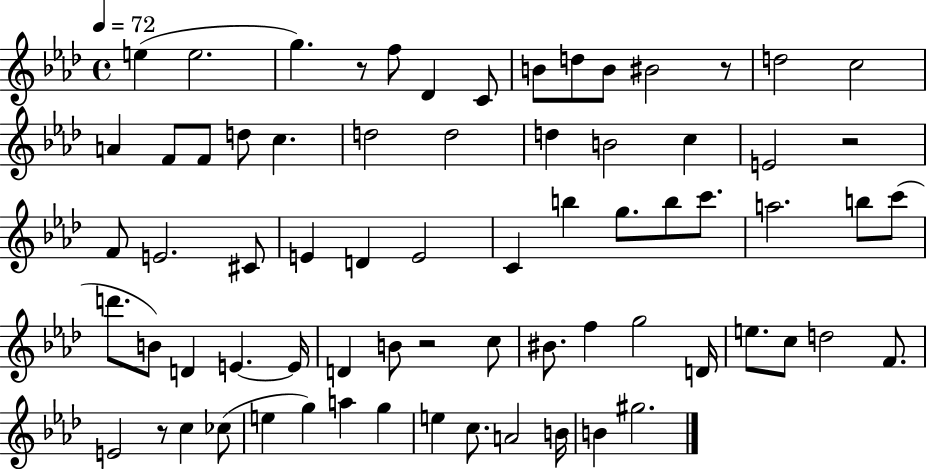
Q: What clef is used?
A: treble